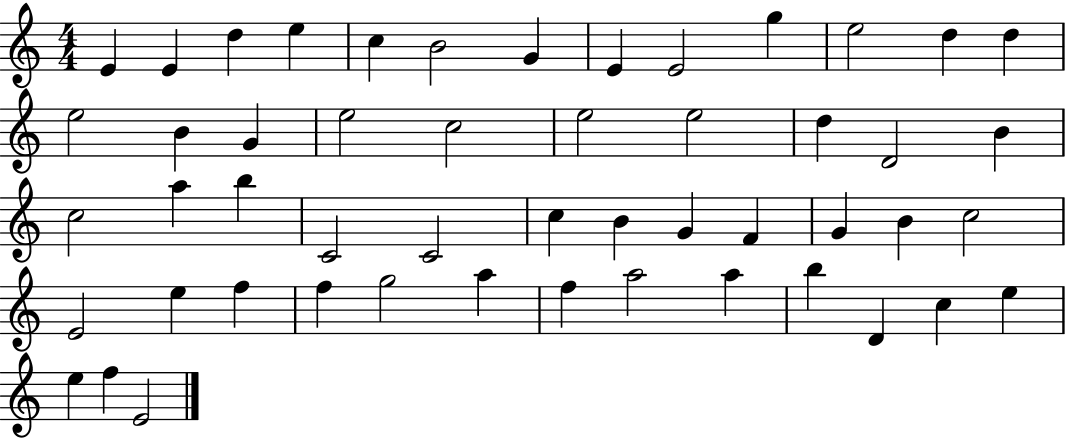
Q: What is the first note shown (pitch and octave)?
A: E4